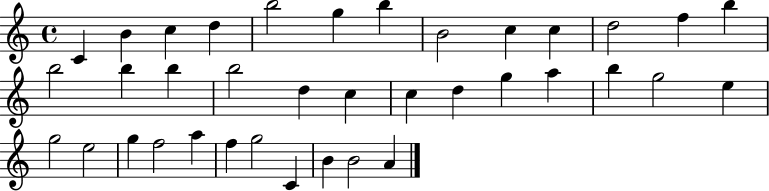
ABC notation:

X:1
T:
M:C
L:1/8
K:C
C2 B2 c2 d2 | b4 g2 b2 | B4 c2 c2 | d4 f2 b2 |
b4 b2 b2 | b4 d2 c2 | c2 d2 g2 a2 | b2 g4 e2 |
g4 e4 | g2 f4 a2 | f2 g4 C2 | B2 B4 A2 |]